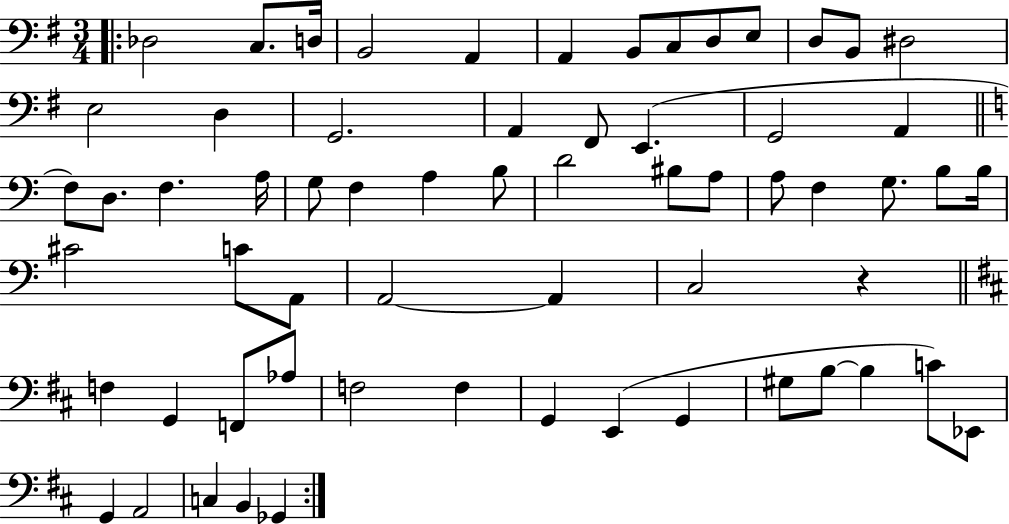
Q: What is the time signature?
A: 3/4